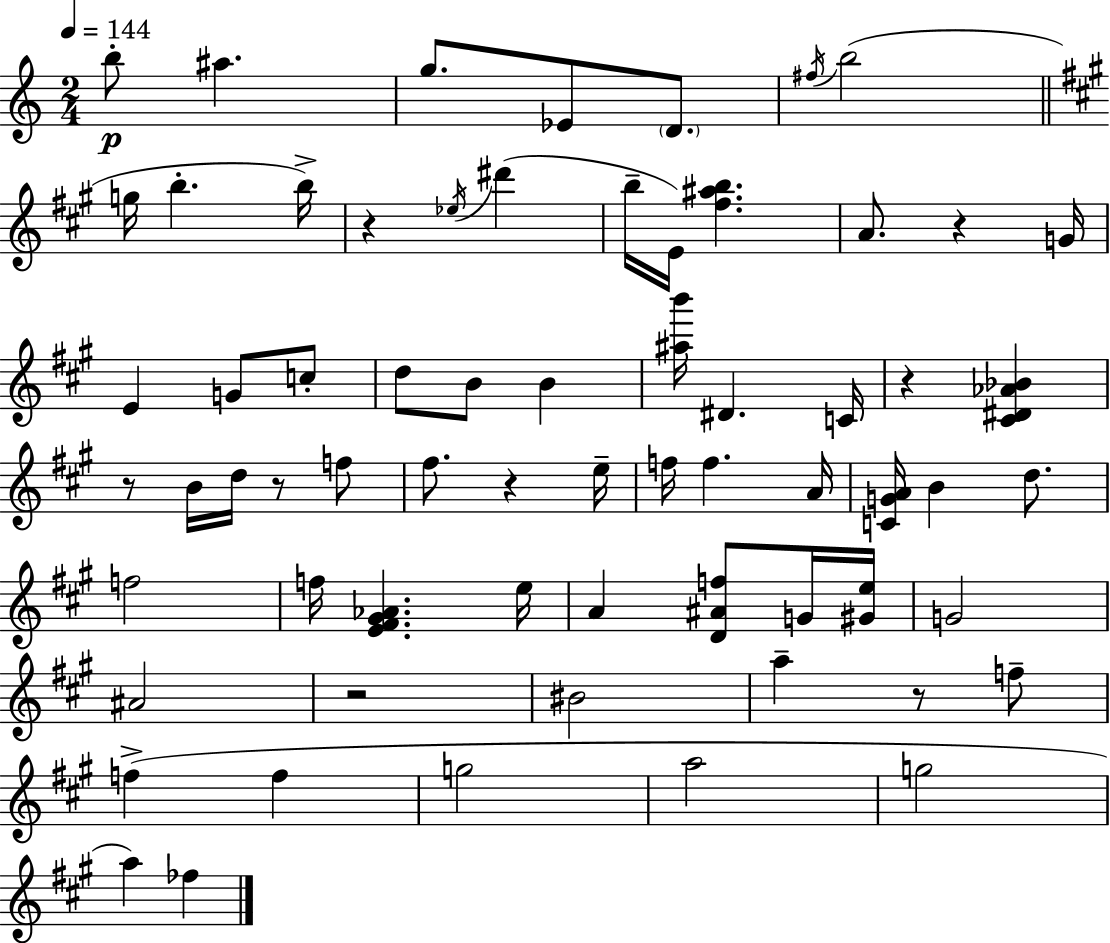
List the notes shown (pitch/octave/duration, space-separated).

B5/e A#5/q. G5/e. Eb4/e D4/e. {F#5/s} B5/h G5/s B5/q. B5/s R/q {Eb5/s} D#6/q B5/s E4/s [F#5,A#5,B5]/q. A4/e. R/q G4/s E4/q G4/e C5/e D5/e B4/e B4/q [A#5,B6]/s D#4/q. C4/s R/q [C#4,D#4,Ab4,Bb4]/q R/e B4/s D5/s R/e F5/e F#5/e. R/q E5/s F5/s F5/q. A4/s [C4,G4,A4]/s B4/q D5/e. F5/h F5/s [E4,F#4,G#4,Ab4]/q. E5/s A4/q [D4,A#4,F5]/e G4/s [G#4,E5]/s G4/h A#4/h R/h B#4/h A5/q R/e F5/e F5/q F5/q G5/h A5/h G5/h A5/q Fb5/q